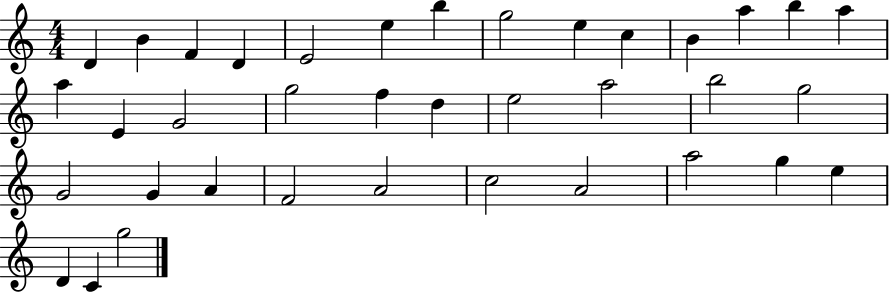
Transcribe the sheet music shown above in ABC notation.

X:1
T:
M:4/4
L:1/8
K:C
D2 B2 F2 D2 | E4 e2 b2 | g4 e2 c2 | B2 a2 b2 a2 |
a2 E2 G4 | g4 f2 d2 | e4 a4 | b4 g4 |
G4 G2 A2 | F4 A4 | c4 A4 | a4 g2 e2 |
D2 C2 g4 |]